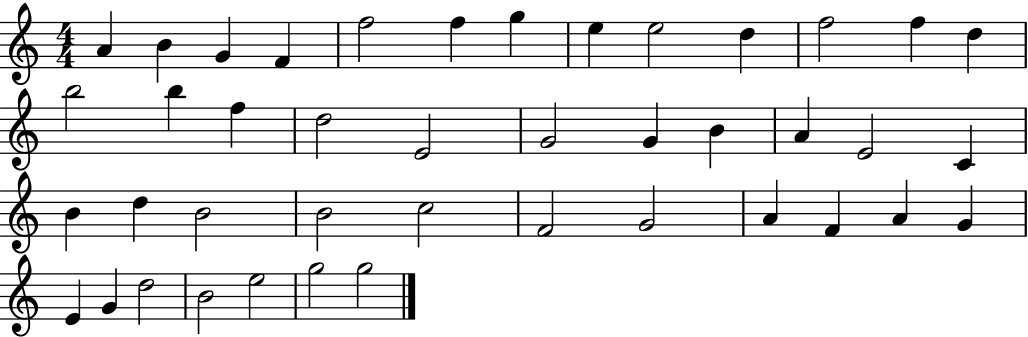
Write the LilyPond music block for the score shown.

{
  \clef treble
  \numericTimeSignature
  \time 4/4
  \key c \major
  a'4 b'4 g'4 f'4 | f''2 f''4 g''4 | e''4 e''2 d''4 | f''2 f''4 d''4 | \break b''2 b''4 f''4 | d''2 e'2 | g'2 g'4 b'4 | a'4 e'2 c'4 | \break b'4 d''4 b'2 | b'2 c''2 | f'2 g'2 | a'4 f'4 a'4 g'4 | \break e'4 g'4 d''2 | b'2 e''2 | g''2 g''2 | \bar "|."
}